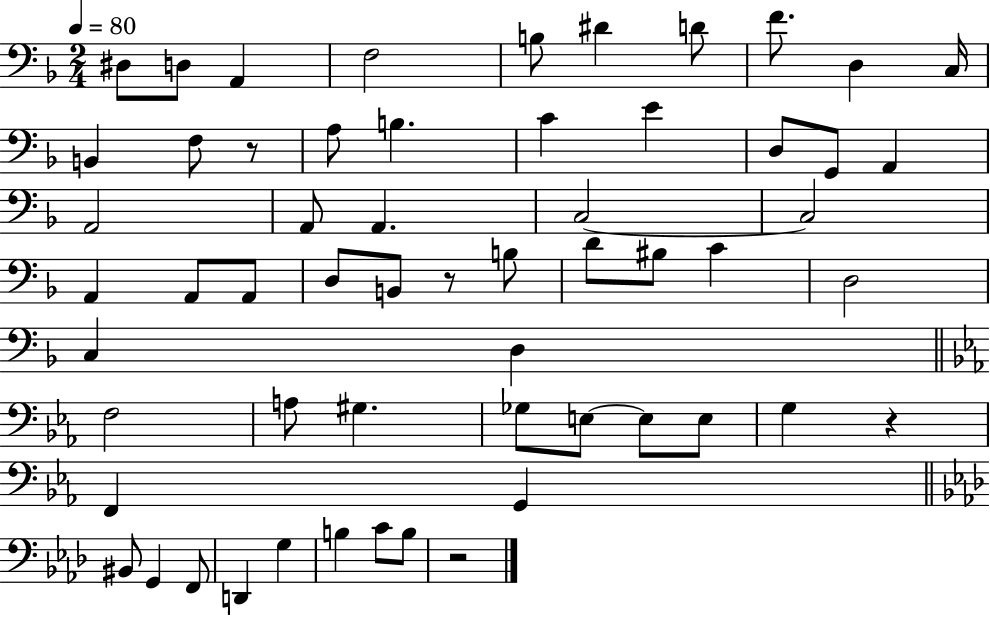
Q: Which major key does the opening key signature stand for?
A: F major